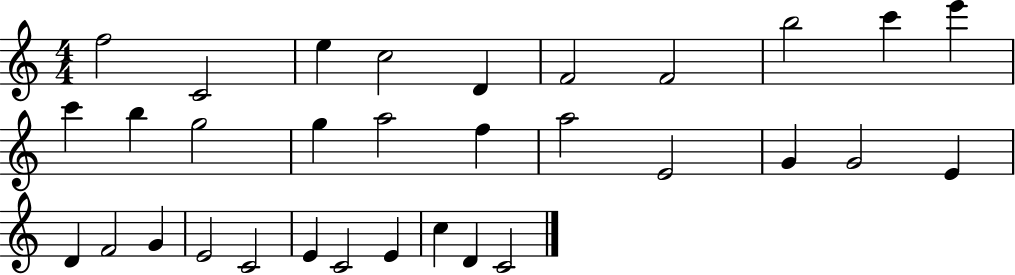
{
  \clef treble
  \numericTimeSignature
  \time 4/4
  \key c \major
  f''2 c'2 | e''4 c''2 d'4 | f'2 f'2 | b''2 c'''4 e'''4 | \break c'''4 b''4 g''2 | g''4 a''2 f''4 | a''2 e'2 | g'4 g'2 e'4 | \break d'4 f'2 g'4 | e'2 c'2 | e'4 c'2 e'4 | c''4 d'4 c'2 | \break \bar "|."
}